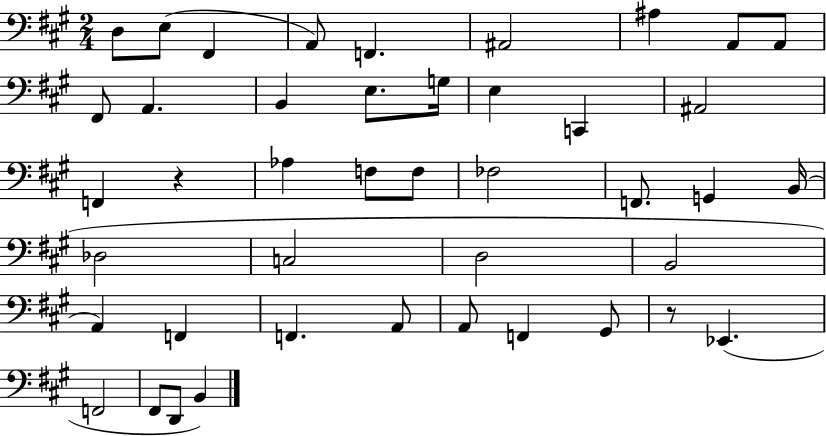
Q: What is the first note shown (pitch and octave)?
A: D3